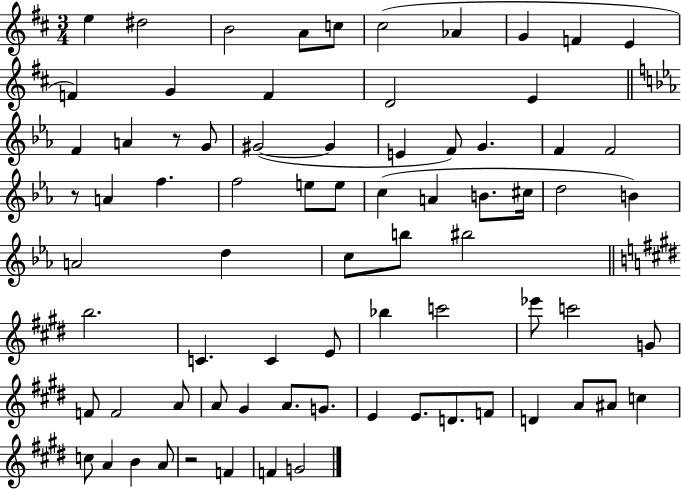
{
  \clef treble
  \numericTimeSignature
  \time 3/4
  \key d \major
  e''4 dis''2 | b'2 a'8 c''8 | cis''2( aes'4 | g'4 f'4 e'4 | \break f'4) g'4 f'4 | d'2 e'4 | \bar "||" \break \key c \minor f'4 a'4 r8 g'8 | gis'2~( gis'4 | e'4 f'8) g'4. | f'4 f'2 | \break r8 a'4 f''4. | f''2 e''8 e''8 | c''4( a'4 b'8. cis''16 | d''2 b'4) | \break a'2 d''4 | c''8 b''8 bis''2 | \bar "||" \break \key e \major b''2. | c'4. c'4 e'8 | bes''4 c'''2 | ees'''8 c'''2 g'8 | \break f'8 f'2 a'8 | a'8 gis'4 a'8. g'8. | e'4 e'8. d'8. f'8 | d'4 a'8 ais'8 c''4 | \break c''8 a'4 b'4 a'8 | r2 f'4 | f'4 g'2 | \bar "|."
}